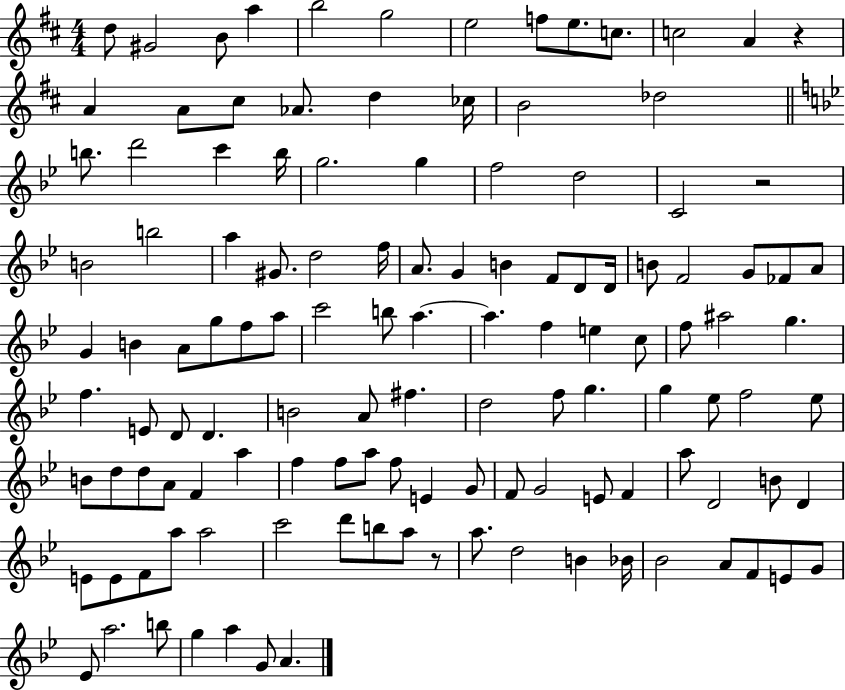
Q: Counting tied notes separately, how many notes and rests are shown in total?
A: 124